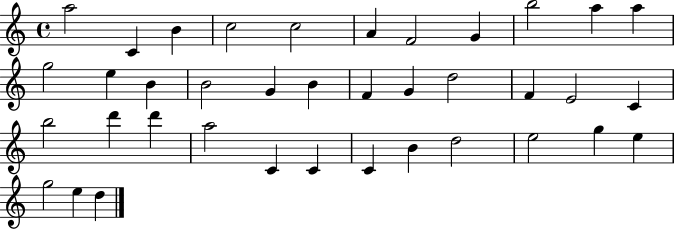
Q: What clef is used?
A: treble